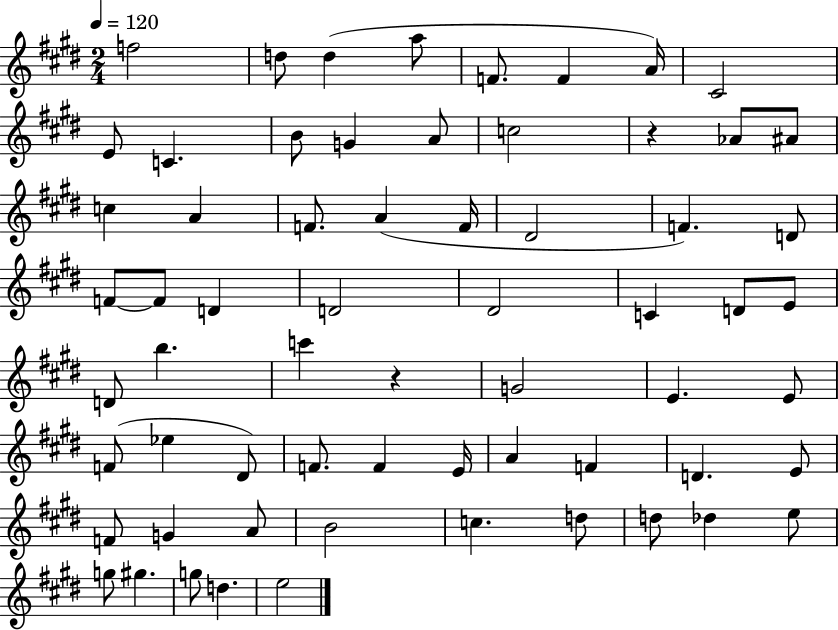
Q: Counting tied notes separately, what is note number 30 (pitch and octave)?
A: C4